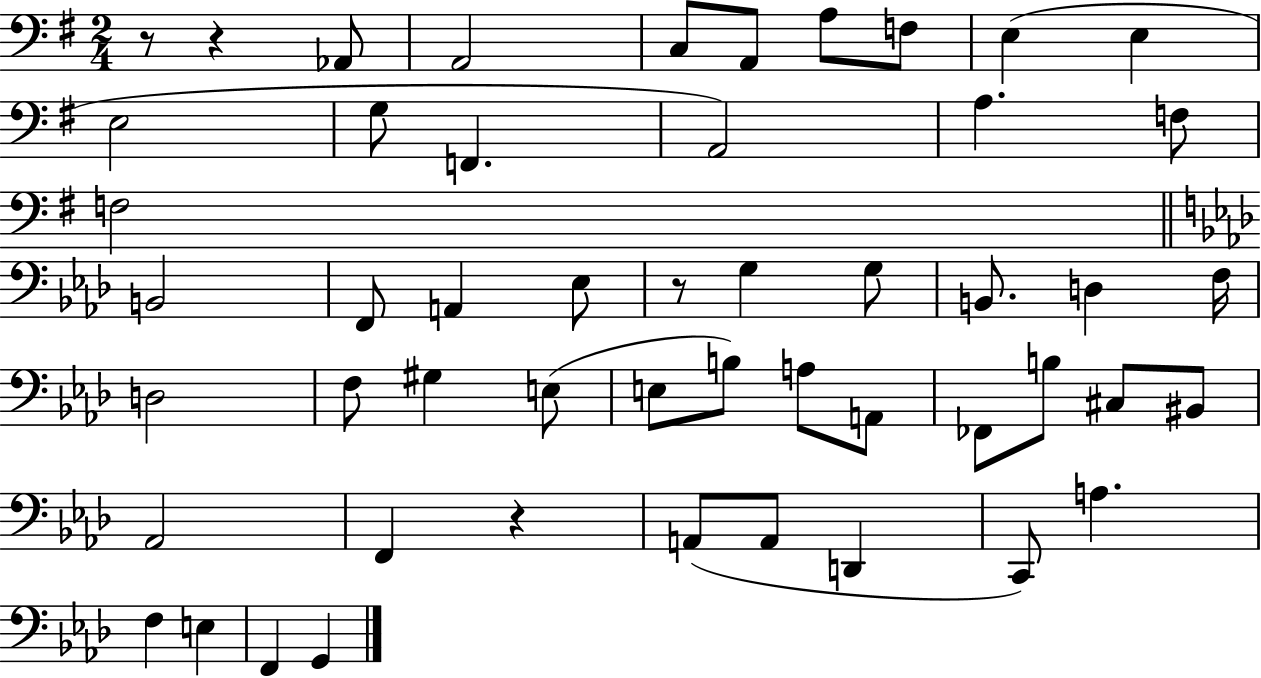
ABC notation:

X:1
T:
M:2/4
L:1/8
K:G clef=bass
z z2 _A,, | A,,4 | C, A,, A, =F, | (E,2 E,2 |
E,4 | G, =F,,3 | A,,4) | A,3 =F, |
=F,4 ||
K:Fm clef=bass
=B,,4 | F,, =A,,2 E, | z G,2 G, | =B,,3/2 =D,2 F,/2 |
=D,4 | F, ^G,2 (=E, | =E, =B,) =A, =A,, | _F,, =B, ^C, ^B,, |
A,,4 | F,,2 z2 | (=A,, =A,, =D,,2 | C,,) =A,3 |
F,2 =E,2 | F,,2 G,,2 |]